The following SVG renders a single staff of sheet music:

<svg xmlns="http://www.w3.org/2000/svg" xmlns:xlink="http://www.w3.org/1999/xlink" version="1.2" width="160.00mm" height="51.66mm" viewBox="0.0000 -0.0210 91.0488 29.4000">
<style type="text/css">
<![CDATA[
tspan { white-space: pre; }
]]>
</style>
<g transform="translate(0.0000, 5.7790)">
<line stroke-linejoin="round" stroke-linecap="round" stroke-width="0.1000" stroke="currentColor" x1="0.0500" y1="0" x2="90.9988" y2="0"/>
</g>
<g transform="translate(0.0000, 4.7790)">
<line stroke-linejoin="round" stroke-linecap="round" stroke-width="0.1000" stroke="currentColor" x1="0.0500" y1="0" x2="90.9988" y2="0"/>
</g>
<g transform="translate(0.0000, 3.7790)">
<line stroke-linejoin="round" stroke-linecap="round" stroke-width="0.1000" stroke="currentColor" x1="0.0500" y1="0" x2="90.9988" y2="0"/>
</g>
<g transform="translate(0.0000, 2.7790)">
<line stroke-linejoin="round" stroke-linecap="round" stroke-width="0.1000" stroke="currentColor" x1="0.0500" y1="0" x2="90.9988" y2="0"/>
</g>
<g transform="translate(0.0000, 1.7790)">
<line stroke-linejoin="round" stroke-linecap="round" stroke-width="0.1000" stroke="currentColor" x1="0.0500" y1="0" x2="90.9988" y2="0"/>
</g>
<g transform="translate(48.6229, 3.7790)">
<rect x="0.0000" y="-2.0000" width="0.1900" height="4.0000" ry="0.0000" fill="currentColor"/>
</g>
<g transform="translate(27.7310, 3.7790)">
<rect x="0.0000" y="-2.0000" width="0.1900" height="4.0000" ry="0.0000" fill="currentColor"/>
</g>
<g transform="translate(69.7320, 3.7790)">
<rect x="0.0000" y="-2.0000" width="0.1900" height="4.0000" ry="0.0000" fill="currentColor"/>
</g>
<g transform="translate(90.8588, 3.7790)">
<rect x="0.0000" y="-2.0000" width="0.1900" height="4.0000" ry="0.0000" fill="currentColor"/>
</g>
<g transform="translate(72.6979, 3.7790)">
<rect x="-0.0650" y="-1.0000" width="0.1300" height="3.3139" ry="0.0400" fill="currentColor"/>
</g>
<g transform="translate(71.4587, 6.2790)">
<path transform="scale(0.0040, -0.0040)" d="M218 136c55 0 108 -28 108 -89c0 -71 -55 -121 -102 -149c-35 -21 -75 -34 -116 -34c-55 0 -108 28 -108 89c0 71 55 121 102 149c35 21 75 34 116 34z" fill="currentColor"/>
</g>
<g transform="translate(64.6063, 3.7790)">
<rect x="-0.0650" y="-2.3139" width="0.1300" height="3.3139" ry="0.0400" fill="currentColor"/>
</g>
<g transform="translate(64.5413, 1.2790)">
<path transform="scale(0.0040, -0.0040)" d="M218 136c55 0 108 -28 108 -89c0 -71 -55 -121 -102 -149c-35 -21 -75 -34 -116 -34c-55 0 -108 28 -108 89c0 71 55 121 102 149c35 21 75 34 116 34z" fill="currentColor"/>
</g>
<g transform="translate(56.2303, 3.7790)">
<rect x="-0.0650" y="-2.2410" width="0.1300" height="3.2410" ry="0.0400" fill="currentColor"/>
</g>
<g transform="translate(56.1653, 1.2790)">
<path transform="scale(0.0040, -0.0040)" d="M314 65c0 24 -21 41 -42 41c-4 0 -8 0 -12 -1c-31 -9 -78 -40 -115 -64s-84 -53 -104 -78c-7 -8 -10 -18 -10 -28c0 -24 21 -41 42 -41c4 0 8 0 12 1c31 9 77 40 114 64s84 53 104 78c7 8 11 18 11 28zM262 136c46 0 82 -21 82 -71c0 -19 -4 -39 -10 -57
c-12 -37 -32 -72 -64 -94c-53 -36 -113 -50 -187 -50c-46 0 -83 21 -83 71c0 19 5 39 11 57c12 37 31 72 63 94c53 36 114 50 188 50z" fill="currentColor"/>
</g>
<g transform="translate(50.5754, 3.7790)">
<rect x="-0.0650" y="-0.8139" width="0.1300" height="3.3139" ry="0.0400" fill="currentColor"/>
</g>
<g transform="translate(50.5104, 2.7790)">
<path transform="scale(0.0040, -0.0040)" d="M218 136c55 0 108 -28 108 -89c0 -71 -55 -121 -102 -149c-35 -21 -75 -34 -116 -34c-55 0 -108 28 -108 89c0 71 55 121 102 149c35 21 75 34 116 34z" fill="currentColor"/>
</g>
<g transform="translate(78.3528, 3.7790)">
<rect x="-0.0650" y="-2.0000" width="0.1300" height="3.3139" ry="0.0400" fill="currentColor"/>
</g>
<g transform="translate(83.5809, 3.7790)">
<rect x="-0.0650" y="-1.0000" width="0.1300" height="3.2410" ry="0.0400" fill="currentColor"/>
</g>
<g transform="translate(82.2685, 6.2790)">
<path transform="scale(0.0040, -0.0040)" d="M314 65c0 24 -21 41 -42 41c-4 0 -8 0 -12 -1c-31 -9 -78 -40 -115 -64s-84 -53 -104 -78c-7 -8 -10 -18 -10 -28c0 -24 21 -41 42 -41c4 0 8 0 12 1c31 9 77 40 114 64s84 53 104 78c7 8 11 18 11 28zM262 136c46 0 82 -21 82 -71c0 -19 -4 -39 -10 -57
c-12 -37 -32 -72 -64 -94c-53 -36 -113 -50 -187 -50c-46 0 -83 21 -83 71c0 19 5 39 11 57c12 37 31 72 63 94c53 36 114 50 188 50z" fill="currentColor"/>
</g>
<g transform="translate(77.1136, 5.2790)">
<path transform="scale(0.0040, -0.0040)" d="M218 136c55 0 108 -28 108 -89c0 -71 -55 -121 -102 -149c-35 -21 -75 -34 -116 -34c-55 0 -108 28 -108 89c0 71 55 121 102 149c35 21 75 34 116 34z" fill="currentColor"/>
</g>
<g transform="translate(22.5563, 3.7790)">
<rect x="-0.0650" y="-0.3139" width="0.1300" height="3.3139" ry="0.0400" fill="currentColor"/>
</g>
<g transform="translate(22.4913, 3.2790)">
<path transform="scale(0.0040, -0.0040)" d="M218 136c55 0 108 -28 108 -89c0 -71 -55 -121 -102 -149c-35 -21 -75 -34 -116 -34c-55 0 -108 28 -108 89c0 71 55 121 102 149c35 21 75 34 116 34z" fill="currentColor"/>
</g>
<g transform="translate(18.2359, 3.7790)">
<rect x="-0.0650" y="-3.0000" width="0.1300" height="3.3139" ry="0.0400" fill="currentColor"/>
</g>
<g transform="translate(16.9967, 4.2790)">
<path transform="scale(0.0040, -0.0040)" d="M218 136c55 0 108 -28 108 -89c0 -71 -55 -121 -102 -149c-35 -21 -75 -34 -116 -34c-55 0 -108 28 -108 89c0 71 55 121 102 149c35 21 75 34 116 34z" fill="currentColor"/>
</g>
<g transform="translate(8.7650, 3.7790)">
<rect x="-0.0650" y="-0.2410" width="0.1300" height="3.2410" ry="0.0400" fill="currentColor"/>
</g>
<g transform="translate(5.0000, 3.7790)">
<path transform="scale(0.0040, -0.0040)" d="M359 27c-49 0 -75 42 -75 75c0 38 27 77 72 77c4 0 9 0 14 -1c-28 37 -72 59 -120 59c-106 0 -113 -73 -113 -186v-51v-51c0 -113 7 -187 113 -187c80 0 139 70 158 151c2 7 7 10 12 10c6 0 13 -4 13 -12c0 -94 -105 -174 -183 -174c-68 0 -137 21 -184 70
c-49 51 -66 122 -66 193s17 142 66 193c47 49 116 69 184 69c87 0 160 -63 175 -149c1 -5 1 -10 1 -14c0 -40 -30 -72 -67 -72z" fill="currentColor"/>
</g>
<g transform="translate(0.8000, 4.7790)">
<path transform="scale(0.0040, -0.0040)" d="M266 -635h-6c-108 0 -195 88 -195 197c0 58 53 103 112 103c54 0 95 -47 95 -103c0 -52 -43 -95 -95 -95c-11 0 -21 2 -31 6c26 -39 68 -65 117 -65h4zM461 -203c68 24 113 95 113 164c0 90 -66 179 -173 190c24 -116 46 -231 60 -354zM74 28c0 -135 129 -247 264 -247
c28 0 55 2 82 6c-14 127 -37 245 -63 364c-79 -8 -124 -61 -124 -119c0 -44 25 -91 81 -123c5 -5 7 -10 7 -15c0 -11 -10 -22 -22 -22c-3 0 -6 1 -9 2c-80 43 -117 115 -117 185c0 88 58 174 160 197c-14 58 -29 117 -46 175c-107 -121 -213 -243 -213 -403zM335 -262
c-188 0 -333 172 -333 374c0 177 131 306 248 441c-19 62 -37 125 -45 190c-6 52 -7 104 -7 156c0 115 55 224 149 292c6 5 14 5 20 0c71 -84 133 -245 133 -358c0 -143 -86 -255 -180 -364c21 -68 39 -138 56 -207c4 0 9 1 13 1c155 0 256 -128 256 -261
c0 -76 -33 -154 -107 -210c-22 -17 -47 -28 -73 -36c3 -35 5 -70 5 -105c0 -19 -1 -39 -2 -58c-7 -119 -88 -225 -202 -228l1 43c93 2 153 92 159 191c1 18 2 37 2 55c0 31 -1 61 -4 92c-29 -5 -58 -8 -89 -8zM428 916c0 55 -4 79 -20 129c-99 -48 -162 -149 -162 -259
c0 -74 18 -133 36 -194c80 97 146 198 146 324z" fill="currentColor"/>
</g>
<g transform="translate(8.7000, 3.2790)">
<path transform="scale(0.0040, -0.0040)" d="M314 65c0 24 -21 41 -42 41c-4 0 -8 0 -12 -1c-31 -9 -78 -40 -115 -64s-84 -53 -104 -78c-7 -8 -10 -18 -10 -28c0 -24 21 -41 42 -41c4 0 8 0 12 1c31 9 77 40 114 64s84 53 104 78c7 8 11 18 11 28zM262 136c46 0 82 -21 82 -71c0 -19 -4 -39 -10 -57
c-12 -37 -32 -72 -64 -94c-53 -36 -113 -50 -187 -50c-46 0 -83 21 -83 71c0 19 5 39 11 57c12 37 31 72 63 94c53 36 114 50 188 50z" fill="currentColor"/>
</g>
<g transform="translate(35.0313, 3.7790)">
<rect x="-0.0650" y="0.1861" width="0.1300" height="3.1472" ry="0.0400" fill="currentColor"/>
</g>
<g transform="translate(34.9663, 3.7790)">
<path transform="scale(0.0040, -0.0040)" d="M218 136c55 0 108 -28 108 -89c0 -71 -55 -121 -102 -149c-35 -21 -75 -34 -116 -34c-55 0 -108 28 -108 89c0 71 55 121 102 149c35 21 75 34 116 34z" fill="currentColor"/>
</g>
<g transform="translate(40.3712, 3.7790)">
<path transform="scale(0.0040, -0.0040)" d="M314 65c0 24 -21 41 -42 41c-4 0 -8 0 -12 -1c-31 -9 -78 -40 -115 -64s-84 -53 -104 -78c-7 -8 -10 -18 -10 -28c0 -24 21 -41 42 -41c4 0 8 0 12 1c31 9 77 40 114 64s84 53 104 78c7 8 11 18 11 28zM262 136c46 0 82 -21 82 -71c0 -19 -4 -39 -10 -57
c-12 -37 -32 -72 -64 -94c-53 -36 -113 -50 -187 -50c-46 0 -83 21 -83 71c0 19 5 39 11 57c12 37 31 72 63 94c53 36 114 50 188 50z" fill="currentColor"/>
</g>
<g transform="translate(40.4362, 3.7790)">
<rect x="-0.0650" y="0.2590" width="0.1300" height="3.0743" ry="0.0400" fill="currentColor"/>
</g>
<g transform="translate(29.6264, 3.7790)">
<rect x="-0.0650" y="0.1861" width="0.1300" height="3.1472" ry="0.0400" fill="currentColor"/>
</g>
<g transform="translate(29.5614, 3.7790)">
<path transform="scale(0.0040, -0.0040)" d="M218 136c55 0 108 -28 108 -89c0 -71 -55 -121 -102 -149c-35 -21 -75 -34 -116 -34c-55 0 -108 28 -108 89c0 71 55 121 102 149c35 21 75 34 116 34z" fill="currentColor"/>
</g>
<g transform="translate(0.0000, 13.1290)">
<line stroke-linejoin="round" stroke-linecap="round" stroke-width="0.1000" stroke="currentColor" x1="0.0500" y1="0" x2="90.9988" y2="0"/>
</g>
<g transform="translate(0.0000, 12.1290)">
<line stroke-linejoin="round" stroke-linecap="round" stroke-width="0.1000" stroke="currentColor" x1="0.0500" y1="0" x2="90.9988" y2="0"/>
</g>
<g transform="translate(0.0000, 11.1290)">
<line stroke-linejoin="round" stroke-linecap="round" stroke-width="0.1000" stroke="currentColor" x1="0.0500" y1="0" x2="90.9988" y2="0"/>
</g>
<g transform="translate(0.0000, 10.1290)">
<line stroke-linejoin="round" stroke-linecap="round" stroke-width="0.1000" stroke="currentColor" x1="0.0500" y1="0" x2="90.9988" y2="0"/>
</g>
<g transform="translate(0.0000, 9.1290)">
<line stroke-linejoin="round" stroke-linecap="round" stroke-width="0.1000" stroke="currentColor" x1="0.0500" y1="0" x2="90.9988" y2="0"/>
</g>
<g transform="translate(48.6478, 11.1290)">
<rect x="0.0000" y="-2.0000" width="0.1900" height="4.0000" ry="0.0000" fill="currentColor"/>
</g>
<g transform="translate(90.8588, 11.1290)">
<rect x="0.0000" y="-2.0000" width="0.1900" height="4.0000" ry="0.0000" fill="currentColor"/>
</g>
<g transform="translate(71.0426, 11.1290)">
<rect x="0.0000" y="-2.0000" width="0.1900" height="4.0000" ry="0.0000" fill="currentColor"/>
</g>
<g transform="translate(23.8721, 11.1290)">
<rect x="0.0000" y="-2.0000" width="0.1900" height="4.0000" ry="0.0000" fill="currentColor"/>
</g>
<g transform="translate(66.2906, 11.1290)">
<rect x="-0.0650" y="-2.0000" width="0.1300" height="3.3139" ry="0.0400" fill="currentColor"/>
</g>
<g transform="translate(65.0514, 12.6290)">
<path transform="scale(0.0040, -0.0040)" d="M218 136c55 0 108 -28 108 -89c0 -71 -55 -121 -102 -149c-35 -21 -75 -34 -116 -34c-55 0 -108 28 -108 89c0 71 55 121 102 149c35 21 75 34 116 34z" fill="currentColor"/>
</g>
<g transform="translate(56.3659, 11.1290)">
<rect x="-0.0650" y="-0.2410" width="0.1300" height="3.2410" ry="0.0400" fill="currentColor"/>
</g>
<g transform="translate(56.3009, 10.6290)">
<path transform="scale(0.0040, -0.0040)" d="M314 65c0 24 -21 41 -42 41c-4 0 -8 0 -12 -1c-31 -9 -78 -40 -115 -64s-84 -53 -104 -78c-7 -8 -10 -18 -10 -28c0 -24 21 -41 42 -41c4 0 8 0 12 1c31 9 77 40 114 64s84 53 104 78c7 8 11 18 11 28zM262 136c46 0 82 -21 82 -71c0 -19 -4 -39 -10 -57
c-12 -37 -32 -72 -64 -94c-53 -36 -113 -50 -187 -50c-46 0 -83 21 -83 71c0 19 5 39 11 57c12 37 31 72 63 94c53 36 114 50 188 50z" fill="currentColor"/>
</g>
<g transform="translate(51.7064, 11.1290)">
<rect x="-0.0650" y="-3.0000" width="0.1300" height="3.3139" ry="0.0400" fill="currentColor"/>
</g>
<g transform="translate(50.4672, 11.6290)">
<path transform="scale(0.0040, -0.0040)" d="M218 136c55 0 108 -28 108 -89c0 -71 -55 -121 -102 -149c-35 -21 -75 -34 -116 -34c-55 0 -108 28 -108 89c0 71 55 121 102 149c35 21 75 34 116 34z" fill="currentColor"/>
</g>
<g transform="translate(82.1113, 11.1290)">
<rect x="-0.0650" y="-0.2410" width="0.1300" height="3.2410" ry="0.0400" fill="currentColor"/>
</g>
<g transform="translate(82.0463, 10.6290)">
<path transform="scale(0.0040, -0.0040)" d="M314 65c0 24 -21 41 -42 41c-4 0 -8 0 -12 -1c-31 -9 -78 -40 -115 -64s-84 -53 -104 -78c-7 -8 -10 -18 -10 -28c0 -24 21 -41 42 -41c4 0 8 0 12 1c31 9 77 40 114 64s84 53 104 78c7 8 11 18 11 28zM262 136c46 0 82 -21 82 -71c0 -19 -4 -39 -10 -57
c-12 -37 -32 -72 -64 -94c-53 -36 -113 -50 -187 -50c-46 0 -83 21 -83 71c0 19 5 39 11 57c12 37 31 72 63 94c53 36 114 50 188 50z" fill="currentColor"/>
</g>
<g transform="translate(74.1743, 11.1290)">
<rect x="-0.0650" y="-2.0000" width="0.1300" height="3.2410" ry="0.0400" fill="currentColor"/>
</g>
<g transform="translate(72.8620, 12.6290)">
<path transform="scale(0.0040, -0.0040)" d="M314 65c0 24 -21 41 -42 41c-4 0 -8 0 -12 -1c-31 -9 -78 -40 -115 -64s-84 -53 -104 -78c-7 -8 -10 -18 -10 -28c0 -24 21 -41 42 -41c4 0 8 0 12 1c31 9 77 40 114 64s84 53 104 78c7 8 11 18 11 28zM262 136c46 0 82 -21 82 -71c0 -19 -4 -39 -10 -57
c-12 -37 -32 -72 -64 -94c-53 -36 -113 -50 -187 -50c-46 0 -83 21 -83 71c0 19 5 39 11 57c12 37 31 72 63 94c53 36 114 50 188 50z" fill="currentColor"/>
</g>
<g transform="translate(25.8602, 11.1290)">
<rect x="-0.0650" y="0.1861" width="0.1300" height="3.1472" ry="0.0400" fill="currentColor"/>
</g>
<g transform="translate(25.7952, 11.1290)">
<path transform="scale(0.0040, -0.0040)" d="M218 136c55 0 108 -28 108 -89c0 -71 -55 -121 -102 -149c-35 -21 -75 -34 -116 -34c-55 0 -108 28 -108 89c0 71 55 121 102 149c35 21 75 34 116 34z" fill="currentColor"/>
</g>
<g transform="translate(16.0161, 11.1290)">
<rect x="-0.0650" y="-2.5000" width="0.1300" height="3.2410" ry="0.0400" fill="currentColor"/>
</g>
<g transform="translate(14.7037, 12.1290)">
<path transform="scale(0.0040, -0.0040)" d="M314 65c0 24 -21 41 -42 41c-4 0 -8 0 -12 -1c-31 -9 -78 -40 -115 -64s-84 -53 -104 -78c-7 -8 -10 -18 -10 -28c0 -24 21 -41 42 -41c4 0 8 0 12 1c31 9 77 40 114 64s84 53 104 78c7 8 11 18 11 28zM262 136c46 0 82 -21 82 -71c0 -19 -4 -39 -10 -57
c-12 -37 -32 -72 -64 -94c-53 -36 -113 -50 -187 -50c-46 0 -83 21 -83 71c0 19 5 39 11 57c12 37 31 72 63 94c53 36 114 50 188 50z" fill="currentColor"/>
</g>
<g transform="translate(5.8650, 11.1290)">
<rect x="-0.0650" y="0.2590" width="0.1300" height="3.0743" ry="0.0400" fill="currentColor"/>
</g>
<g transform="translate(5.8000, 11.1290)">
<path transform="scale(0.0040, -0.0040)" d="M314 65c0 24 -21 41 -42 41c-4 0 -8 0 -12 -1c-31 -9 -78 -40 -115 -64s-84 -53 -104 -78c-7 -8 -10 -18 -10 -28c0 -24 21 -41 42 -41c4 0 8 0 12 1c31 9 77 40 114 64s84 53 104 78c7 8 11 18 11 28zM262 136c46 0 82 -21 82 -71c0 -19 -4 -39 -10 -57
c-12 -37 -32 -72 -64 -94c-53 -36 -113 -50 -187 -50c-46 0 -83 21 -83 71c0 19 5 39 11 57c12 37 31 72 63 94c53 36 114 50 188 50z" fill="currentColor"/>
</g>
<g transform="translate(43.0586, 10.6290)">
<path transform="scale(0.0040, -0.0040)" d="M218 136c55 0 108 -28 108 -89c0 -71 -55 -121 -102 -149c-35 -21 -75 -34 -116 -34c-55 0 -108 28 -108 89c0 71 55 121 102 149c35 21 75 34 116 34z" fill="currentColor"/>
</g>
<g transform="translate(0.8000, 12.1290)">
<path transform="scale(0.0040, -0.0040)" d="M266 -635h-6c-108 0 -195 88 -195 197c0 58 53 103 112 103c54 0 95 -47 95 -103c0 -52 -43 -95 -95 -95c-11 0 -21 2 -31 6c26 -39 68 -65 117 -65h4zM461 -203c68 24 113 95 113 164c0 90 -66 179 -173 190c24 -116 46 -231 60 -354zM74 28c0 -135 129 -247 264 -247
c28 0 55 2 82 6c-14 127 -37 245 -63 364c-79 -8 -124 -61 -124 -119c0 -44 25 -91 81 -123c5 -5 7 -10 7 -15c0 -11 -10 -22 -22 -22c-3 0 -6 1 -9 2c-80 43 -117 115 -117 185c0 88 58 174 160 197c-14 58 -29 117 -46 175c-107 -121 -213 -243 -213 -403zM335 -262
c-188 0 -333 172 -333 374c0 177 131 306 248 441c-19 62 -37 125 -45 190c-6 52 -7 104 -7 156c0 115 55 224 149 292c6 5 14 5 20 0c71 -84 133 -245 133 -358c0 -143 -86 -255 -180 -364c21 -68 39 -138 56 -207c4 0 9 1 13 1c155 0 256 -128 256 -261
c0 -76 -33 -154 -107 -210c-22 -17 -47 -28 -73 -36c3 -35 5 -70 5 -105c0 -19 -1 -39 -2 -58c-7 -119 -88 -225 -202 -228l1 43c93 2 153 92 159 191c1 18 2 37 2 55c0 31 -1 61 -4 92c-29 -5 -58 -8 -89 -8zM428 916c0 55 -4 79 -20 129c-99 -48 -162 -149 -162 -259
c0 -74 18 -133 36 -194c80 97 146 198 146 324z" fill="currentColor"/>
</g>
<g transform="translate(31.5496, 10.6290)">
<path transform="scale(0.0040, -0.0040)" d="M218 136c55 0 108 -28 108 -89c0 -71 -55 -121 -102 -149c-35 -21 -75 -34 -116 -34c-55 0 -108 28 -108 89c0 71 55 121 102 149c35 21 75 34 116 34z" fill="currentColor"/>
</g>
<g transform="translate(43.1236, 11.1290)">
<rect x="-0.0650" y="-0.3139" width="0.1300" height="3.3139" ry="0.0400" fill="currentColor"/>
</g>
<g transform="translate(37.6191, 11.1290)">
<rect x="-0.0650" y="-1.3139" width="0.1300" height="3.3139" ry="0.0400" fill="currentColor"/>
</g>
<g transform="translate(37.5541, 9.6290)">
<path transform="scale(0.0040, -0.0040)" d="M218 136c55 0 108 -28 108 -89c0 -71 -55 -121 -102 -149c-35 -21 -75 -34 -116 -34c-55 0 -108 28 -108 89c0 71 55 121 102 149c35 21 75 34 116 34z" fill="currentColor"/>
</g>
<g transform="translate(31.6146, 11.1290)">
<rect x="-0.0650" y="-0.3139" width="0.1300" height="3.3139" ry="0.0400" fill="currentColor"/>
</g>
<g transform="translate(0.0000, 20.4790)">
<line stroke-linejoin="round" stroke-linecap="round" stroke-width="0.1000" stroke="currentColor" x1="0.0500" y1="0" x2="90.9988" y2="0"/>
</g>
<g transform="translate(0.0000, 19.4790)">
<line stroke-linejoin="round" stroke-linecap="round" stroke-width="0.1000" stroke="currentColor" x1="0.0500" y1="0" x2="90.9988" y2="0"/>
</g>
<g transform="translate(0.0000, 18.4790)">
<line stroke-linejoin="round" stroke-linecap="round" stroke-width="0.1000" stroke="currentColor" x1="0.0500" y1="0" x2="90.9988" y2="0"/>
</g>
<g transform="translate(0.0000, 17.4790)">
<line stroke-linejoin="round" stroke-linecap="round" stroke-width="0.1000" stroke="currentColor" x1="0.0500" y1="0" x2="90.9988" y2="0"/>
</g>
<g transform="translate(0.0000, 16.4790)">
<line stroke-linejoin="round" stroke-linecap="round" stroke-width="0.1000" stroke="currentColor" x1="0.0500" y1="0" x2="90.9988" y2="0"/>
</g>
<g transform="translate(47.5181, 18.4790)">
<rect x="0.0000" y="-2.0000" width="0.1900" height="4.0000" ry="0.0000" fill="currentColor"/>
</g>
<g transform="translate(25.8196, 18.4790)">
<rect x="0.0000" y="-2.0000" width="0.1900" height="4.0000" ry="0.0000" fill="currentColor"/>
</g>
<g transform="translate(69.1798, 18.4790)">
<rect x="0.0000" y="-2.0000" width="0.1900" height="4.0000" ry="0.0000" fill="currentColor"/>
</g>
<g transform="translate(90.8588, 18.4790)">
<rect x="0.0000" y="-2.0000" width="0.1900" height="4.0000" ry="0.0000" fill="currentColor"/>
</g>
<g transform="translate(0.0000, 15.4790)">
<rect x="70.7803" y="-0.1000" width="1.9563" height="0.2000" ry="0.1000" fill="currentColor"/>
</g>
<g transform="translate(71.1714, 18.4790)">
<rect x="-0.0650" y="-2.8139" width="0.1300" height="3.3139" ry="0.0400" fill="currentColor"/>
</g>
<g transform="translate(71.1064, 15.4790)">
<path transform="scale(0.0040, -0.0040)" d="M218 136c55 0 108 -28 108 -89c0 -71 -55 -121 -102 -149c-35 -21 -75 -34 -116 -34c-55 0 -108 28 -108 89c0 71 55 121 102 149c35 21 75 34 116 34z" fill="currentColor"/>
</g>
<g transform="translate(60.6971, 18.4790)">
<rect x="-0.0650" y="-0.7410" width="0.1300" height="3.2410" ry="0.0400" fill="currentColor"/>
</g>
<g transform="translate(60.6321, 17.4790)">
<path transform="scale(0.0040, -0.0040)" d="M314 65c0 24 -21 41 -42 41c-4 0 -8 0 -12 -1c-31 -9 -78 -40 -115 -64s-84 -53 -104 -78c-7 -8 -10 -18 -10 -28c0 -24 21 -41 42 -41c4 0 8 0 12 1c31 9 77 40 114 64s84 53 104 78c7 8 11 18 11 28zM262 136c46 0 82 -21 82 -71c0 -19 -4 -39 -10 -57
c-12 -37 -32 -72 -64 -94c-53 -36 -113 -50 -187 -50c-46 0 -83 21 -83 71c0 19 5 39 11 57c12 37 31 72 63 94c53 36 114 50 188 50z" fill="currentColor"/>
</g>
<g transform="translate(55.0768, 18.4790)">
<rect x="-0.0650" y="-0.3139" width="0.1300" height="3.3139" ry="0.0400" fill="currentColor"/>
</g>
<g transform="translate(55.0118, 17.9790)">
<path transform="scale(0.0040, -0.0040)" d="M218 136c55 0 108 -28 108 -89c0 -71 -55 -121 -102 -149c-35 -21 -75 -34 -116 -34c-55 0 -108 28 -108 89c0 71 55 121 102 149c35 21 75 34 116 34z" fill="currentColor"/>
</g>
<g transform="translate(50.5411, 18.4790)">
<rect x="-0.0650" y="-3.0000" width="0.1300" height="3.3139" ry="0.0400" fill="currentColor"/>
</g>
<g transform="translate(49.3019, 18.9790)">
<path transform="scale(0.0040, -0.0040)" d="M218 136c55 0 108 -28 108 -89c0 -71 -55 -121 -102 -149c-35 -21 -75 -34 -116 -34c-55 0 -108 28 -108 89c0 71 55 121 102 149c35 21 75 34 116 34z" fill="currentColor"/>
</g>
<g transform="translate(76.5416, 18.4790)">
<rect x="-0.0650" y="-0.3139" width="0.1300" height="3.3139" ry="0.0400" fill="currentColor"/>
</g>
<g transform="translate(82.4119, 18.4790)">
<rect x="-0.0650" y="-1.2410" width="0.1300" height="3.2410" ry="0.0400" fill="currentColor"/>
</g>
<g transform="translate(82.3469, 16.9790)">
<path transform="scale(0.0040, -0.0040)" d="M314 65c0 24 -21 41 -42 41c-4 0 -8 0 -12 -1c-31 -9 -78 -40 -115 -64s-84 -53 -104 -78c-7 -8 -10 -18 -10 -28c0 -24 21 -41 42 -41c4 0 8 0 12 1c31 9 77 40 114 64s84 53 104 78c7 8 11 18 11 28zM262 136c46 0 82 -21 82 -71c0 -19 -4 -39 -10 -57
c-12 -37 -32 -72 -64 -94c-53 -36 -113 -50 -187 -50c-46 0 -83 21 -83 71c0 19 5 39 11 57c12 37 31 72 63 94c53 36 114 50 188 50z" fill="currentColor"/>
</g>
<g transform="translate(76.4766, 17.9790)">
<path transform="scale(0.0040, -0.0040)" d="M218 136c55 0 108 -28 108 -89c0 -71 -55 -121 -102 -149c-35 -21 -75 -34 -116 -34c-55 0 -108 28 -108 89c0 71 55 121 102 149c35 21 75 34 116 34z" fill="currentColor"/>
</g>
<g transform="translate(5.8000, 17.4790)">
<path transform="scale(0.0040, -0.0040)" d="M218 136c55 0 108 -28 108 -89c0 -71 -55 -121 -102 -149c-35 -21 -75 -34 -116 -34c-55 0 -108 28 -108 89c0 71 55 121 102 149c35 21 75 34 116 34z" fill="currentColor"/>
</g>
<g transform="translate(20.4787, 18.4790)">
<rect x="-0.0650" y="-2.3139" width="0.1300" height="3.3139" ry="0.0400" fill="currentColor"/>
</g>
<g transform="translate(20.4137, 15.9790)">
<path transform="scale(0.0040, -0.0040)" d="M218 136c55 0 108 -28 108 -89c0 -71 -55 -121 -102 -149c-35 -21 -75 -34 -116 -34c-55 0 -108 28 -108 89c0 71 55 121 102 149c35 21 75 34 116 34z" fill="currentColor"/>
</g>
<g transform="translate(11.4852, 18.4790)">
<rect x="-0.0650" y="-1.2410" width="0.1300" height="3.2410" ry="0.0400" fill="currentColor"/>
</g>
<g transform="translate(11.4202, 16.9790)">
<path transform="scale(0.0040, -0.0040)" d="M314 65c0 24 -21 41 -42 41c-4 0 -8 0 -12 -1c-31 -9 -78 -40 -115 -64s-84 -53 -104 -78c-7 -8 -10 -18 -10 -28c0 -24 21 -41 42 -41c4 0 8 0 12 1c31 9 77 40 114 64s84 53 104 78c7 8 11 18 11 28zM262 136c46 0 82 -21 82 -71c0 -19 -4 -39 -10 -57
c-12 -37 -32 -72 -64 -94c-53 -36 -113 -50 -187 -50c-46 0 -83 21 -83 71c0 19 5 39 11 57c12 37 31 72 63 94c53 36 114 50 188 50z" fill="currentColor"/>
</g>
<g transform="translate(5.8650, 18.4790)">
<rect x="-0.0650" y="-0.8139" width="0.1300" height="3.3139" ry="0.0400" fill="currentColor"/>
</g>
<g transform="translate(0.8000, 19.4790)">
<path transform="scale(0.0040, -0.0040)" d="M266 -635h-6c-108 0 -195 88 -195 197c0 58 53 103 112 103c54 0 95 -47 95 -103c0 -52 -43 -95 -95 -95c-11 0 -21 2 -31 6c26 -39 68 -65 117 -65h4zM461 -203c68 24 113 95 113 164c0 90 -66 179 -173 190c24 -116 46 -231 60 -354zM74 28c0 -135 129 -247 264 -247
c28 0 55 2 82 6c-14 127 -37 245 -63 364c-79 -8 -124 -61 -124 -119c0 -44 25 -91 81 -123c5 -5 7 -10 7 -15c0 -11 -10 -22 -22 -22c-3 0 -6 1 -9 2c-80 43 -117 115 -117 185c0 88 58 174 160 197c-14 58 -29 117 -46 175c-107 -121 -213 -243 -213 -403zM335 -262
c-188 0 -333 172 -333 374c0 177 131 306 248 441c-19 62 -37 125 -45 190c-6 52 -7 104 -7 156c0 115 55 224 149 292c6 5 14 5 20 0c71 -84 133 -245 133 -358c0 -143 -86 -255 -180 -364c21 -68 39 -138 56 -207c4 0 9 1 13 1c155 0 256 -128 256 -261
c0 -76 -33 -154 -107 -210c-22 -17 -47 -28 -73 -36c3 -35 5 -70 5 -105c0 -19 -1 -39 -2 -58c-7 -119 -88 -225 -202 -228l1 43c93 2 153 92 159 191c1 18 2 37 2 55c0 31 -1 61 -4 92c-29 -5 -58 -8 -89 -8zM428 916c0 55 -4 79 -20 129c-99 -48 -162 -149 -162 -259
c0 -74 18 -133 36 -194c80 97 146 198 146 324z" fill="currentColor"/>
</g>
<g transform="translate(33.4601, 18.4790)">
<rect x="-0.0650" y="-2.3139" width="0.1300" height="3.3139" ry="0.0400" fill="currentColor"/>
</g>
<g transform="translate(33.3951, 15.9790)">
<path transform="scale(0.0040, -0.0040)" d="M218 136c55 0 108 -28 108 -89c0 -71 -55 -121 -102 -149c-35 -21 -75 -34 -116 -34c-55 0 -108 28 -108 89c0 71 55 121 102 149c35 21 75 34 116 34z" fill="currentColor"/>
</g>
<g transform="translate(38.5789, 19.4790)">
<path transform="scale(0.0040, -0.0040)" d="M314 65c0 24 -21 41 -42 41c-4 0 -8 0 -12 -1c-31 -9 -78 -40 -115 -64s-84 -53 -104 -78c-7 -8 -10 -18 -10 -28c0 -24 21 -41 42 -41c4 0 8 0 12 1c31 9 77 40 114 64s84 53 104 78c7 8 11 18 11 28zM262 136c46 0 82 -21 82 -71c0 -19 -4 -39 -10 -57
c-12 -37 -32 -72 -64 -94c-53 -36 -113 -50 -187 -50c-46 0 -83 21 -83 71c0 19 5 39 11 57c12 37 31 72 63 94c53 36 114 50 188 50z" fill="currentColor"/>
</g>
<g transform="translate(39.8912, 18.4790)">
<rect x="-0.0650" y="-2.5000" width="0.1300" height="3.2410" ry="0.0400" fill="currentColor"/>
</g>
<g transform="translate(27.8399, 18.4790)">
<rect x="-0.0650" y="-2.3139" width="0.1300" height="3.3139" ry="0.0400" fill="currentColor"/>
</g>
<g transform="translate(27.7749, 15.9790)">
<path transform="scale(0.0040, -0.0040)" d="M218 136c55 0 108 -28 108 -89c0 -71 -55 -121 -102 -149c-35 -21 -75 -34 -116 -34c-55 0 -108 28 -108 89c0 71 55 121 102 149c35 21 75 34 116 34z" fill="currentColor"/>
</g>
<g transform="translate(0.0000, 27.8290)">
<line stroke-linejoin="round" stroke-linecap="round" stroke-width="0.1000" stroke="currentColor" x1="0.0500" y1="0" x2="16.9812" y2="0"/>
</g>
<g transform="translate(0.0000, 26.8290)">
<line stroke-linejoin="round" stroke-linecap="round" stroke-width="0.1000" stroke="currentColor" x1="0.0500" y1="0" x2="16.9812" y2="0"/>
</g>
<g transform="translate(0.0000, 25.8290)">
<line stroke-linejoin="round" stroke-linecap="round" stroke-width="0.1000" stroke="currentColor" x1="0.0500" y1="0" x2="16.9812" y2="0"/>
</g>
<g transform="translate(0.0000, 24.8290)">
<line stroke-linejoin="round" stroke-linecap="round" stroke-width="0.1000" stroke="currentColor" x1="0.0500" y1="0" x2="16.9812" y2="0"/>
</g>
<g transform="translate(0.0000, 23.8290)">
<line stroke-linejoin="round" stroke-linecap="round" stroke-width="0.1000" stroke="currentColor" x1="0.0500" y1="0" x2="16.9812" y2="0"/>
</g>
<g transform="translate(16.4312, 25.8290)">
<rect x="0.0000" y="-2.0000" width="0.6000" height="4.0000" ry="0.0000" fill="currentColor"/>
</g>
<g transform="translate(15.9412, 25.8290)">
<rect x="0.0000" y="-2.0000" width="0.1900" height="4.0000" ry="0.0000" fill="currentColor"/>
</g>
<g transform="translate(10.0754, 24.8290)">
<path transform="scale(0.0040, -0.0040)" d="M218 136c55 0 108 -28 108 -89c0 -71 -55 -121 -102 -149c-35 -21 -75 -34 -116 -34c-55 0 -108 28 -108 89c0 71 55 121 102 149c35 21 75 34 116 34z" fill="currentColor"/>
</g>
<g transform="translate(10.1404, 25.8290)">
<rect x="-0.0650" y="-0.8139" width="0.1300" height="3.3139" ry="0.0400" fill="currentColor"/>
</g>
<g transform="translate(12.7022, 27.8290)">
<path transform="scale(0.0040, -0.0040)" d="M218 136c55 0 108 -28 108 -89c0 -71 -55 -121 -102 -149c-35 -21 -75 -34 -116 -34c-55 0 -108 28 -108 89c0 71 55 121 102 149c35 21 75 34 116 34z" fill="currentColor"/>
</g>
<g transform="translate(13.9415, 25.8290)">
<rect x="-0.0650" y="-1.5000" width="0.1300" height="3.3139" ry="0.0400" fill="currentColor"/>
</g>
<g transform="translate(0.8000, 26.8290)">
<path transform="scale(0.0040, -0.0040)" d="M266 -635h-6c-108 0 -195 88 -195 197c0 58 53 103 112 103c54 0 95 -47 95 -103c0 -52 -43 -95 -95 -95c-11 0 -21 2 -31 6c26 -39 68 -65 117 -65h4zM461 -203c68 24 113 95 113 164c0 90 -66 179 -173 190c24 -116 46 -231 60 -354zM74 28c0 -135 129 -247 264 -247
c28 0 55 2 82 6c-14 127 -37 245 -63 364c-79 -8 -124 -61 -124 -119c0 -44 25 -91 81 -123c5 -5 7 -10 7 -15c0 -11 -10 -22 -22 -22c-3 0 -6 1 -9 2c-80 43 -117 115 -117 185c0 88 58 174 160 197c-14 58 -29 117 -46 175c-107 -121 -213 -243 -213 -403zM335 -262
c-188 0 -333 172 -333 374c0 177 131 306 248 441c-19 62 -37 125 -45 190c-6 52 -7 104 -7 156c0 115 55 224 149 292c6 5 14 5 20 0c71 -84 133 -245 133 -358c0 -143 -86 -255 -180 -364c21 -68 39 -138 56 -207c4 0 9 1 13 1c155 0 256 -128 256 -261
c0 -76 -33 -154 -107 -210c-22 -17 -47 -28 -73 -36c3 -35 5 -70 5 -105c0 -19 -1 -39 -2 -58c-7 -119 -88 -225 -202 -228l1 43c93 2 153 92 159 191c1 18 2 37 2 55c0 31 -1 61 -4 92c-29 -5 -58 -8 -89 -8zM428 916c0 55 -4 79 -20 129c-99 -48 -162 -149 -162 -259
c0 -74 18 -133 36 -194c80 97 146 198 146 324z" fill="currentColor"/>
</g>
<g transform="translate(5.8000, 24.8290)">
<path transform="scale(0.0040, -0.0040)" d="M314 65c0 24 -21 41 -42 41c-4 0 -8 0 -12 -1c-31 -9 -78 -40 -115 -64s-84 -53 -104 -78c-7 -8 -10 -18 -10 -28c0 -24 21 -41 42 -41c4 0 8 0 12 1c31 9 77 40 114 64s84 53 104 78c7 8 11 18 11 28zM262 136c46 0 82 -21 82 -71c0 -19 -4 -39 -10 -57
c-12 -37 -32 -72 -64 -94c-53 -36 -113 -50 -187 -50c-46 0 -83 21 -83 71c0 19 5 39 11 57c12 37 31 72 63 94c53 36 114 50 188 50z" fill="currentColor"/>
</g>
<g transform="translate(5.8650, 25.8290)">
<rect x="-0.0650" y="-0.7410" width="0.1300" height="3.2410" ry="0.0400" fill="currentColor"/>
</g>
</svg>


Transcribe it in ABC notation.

X:1
T:
M:C
L:1/8
K:C
c4 A2 c2 | B2 B2 B4 | d2 g4 g2 | D2 F2 D4 |
B4 G4 | B2 c2 e2 c2 | A2 c4 F2 | F4 c4 |
d2 e4 g2 | g2 g2 G4 | A2 c2 d4 | a2 c2 e4 |
d4 d2 E2 |]